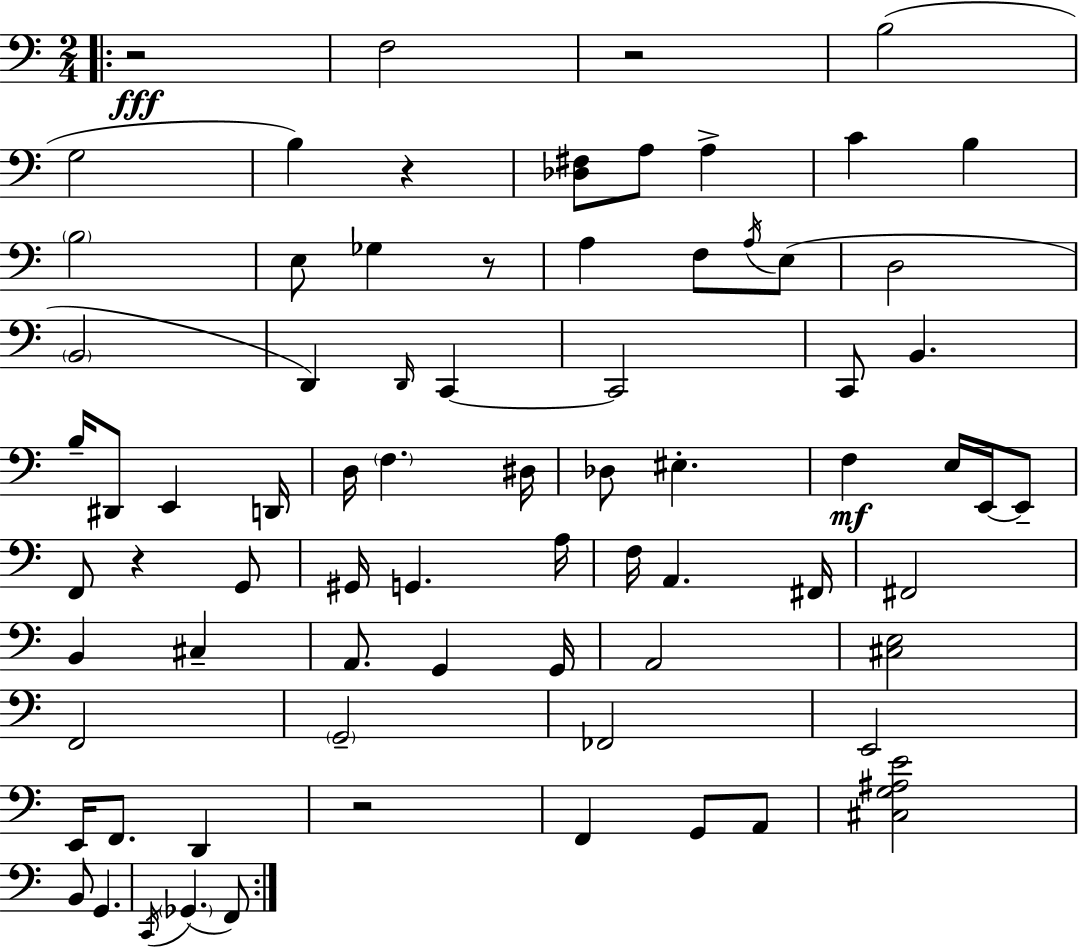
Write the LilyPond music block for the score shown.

{
  \clef bass
  \numericTimeSignature
  \time 2/4
  \key c \major
  \repeat volta 2 { \bar ".|:" r2\fff | f2 | r2 | b2( | \break g2 | b4) r4 | <des fis>8 a8 a4-> | c'4 b4 | \break \parenthesize b2 | e8 ges4 r8 | a4 f8 \acciaccatura { a16 } e8( | d2 | \break \parenthesize b,2 | d,4) \grace { d,16 } c,4~ | c,2 | c,8 b,4. | \break b16-- dis,8 e,4 d,16 | d16 \parenthesize f4. dis16 | des8 eis4.-. | f4\mf e16 e,16~ e,8-- | \break f,8 r4 g,8 | gis,16 g,4. a16 | f16 a,4. fis,16 | fis,2 | \break b,4 cis4-- | a,8. g,4 g,16 | a,2 | <cis e>2 | \break f,2 | \parenthesize g,2-- | fes,2 | e,2 | \break e,16 f,8. d,4 | r2 | f,4 g,8 a,8 | <cis g ais e'>2 | \break b,8 g,4. | \acciaccatura { c,16 }( \parenthesize ges,4. f,8) | }
}